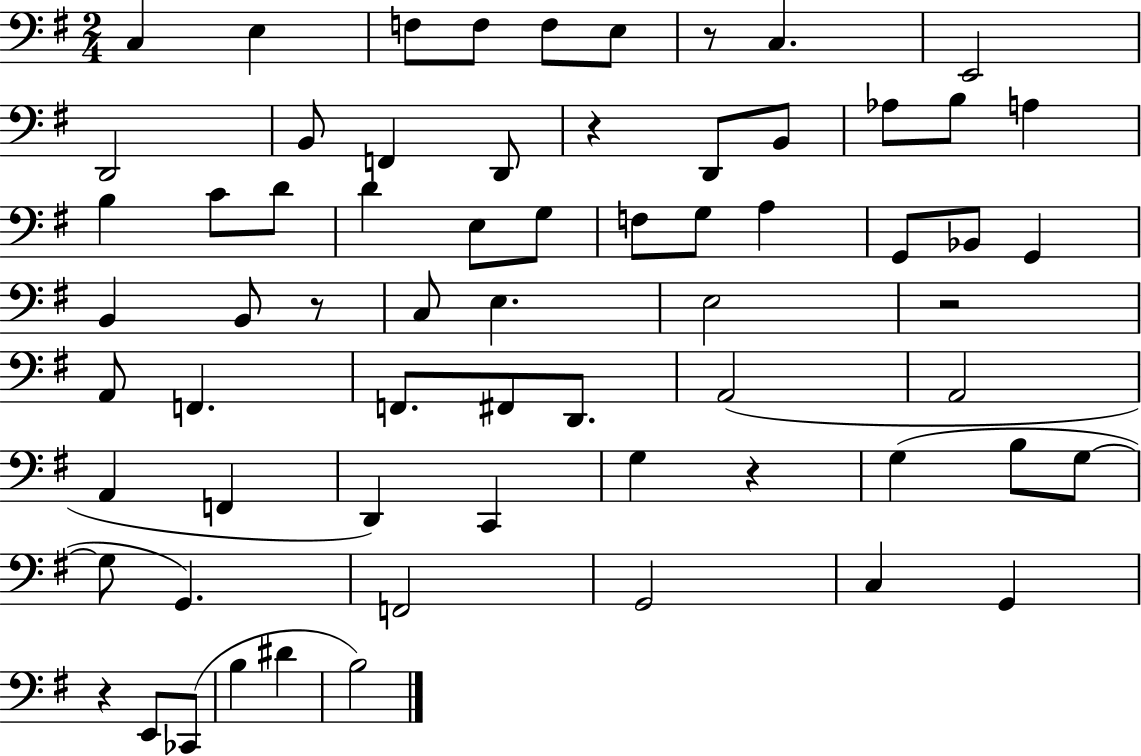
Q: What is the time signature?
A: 2/4